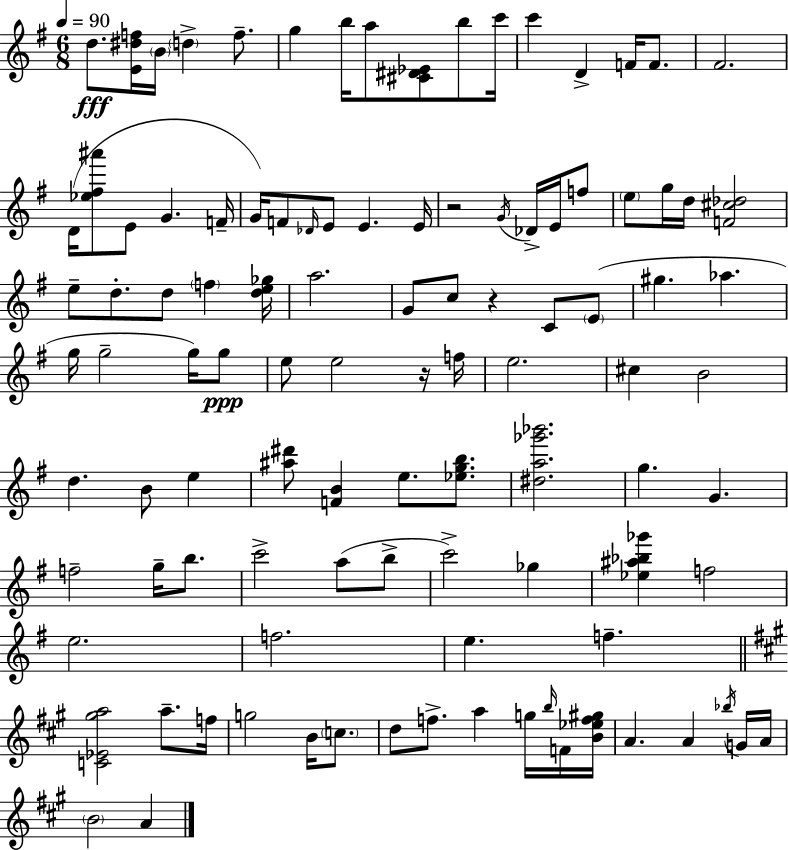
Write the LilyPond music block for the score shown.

{
  \clef treble
  \numericTimeSignature
  \time 6/8
  \key e \minor
  \tempo 4 = 90
  d''8.\fff <e' dis'' f''>16 \parenthesize b'16 \parenthesize d''4-> f''8.-- | g''4 b''16 a''8 <cis' dis' ees'>8 b''8 c'''16 | c'''4 d'4-> f'16 f'8. | fis'2. | \break d'16( <ees'' fis'' ais'''>8 e'8 g'4. f'16-- | g'16) f'8 \grace { des'16 } e'8 e'4. e'16 | r2 \acciaccatura { g'16 } des'16-> e'16 f''8 | \parenthesize e''8 g''16 d''16 <f' cis'' des''>2 | \break e''8-- d''8.-. d''8 \parenthesize f''4 <d'' e'' ges''>16 | a''2. | g'8 c''8 r4 c'8 \parenthesize e'8( | gis''4. aes''4. | \break g''16 g''2-- g''16) g''8\ppp | e''8 e''2 r16 f''16 | e''2. | cis''4 b'2 | \break d''4. b'8 e''4 | <ais'' dis'''>8 <f' b'>4 e''8. <ees'' g'' b''>8. | <dis'' a'' ges''' bes'''>2. | g''4. g'4. | \break f''2-- g''16-- b''8. | c'''2-> a''8( b''8-> | c'''2->) ges''4 | <ees'' ais'' bes'' ges'''>4 f''2 | \break e''2. | f''2. | e''4. f''4.-- | \bar "||" \break \key a \major <c' ees' gis'' a''>2 a''8.-- f''16 | g''2 b'16 \parenthesize c''8. | d''8 f''8.-> a''4 g''16 \grace { b''16 } f'16 <b' ees'' f'' gis''>16 | a'4. a'4 \acciaccatura { bes''16 } g'16 a'16 | \break \parenthesize b'2 a'4 | \bar "|."
}